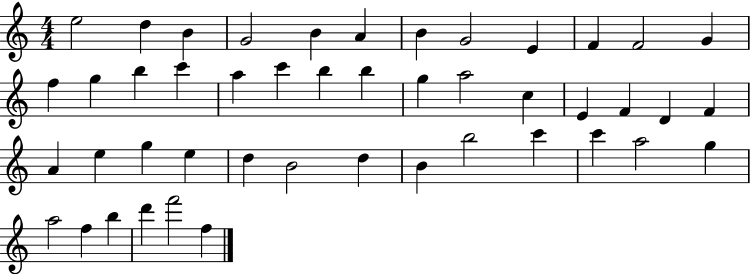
{
  \clef treble
  \numericTimeSignature
  \time 4/4
  \key c \major
  e''2 d''4 b'4 | g'2 b'4 a'4 | b'4 g'2 e'4 | f'4 f'2 g'4 | \break f''4 g''4 b''4 c'''4 | a''4 c'''4 b''4 b''4 | g''4 a''2 c''4 | e'4 f'4 d'4 f'4 | \break a'4 e''4 g''4 e''4 | d''4 b'2 d''4 | b'4 b''2 c'''4 | c'''4 a''2 g''4 | \break a''2 f''4 b''4 | d'''4 f'''2 f''4 | \bar "|."
}